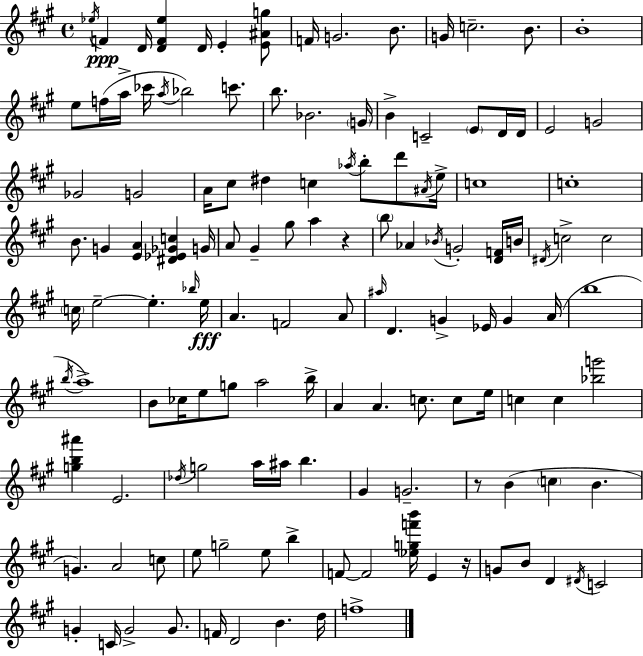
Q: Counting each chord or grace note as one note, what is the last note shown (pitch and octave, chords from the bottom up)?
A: F5